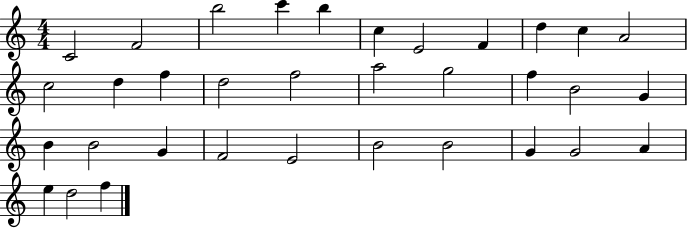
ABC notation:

X:1
T:
M:4/4
L:1/8
K:C
C4 F4 | b4 c'2 b2 | c2 E4 F2 | d2 c2 A4 |
c4 d2 f2 | d4 f4 | a4 g4 | f2 B4 G2 |
B2 B4 G2 | F4 E4 | B4 B4 | G2 G4 A2 |
e2 d4 f2 |]